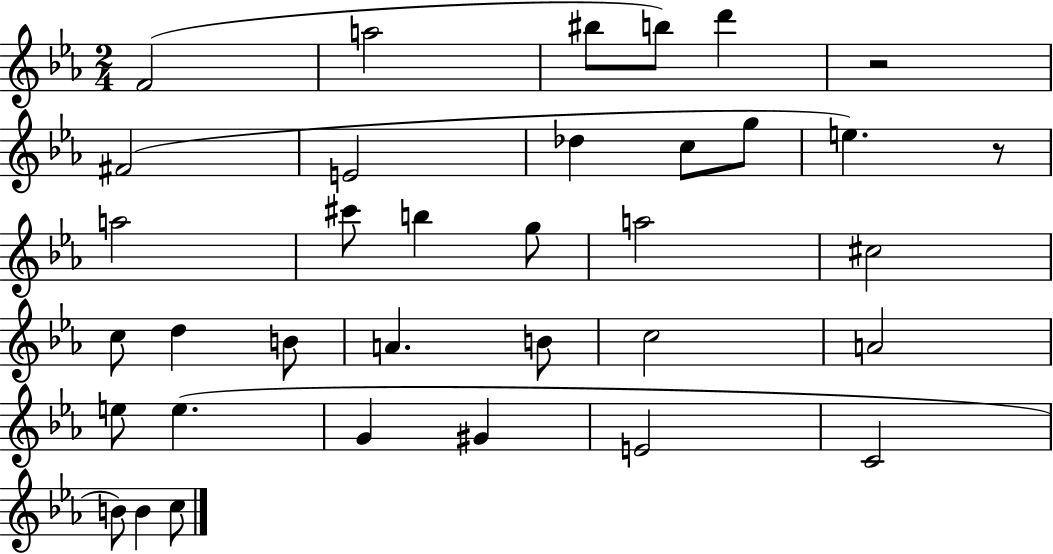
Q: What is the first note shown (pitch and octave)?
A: F4